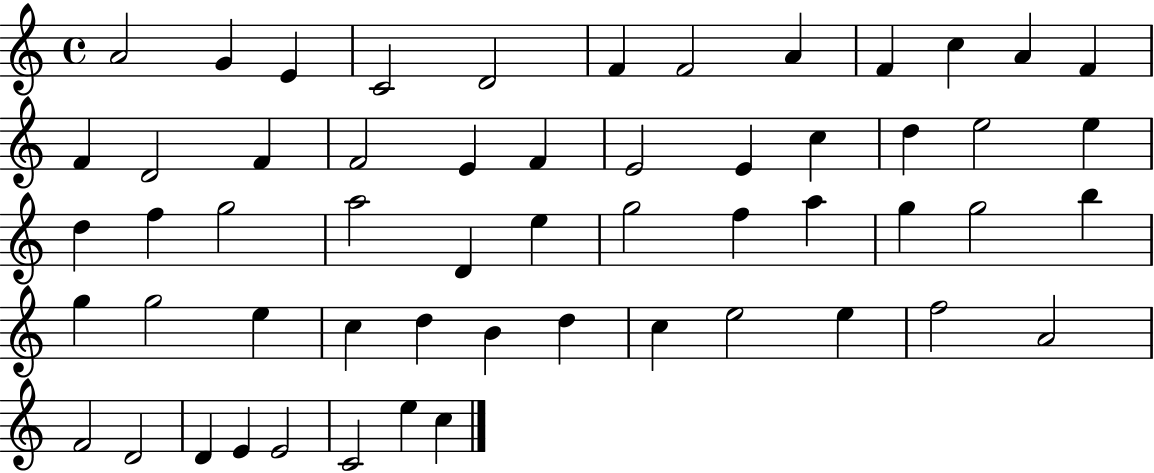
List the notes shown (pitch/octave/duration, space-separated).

A4/h G4/q E4/q C4/h D4/h F4/q F4/h A4/q F4/q C5/q A4/q F4/q F4/q D4/h F4/q F4/h E4/q F4/q E4/h E4/q C5/q D5/q E5/h E5/q D5/q F5/q G5/h A5/h D4/q E5/q G5/h F5/q A5/q G5/q G5/h B5/q G5/q G5/h E5/q C5/q D5/q B4/q D5/q C5/q E5/h E5/q F5/h A4/h F4/h D4/h D4/q E4/q E4/h C4/h E5/q C5/q